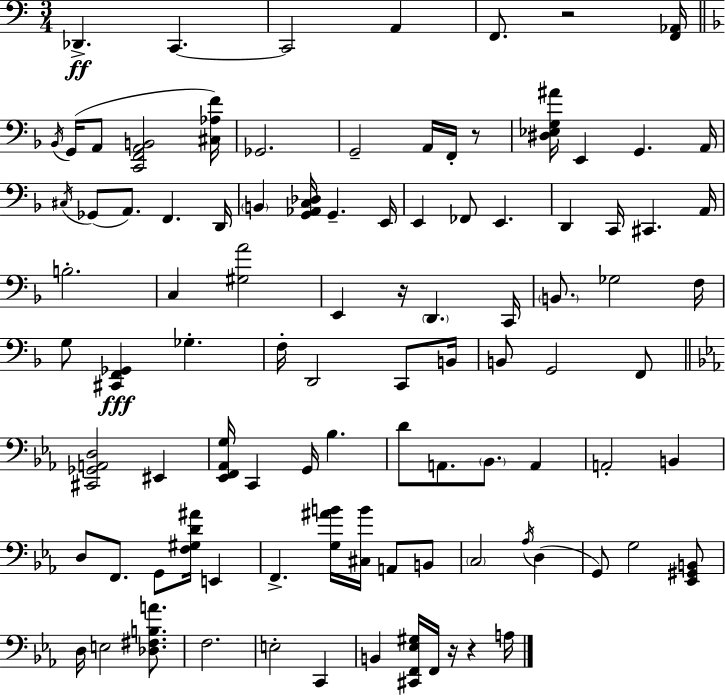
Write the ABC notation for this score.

X:1
T:
M:3/4
L:1/8
K:C clef=bass
!ff!!accent!_D,,3 C,,3- | C,,4 A,,2 | F,,3/2 z4 [F,,_A,,]/2 ||
K:Dm clef=bass
{/B,,/2} (G,,/2 A,, [C,,F,,A,,=B,,]4 [^C,_A,F]/2) | _G,,6 | !tenuto!G,,4 A,,/2 .F,,/2 z | [^D,_E,G,^A]/2 =E,,2 G,,3 =A,,/2 |
{/^C,/2} (_G,, A,,3/2) F,,3 D,,/2 | =B,,2 [G,,_A,,C,_D,]/2 !tenuto!G,,3 E,,/2 | E,,2 _F,, E,,3 | D,,2 C,,/2 ^C,,3 A,,/2 |
.=B,6 | C,2 [^G,A]4 | E,,2 z/2 D,,3 C,,/2 | =B,,3/2 _G,4 F,/2 |
G, !fff![^C,,F,,_G,,]2 ._G,3 | .F,/2 D,,4 C,, =B,,/2 | =B,, G,,4 F,, ||
K:Eb clef=bass
[^C,,_G,,=A,,D,]4 ^E,,2 | [E,,F,,A,,G,]/2 C,,2 G,,/2 B,3 | D =A,,3/2 B,,3/2 =A,,2 | .=A,,4 =B,,2 |
D, F,,3/2 G,, [F,^G,D^A]/2 =E,,2 | !accent!F,,3 [G,^A=B]/2 [^C,=B]/2 =A,, =B,, | C,4 {/A,/2} (D,2 | G,,) G,4 [E,,^G,,=B,,] |
D,/2 =E,4 [_D,^F,=B,=A]3/2 | F,6 | .=E,4 C,,2 | =B,,2 [^C,,F,,E,^G,]/2 F,,/2 z/2 z2 =A,/2 |]